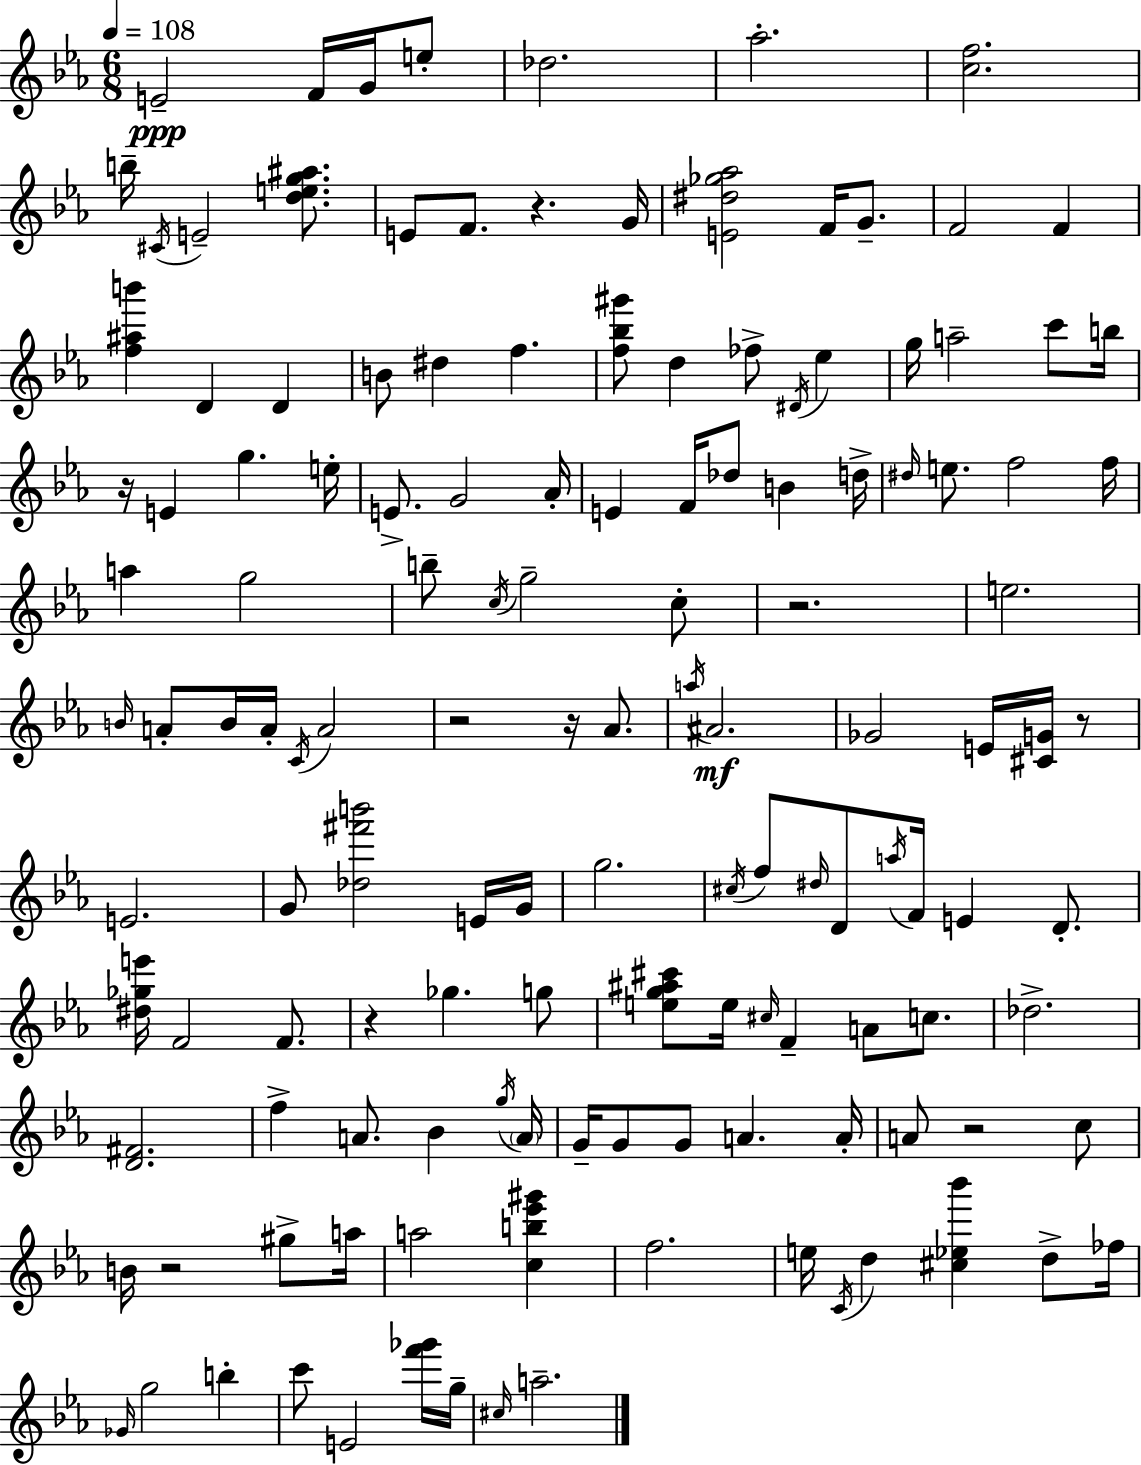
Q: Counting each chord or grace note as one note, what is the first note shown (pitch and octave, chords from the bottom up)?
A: E4